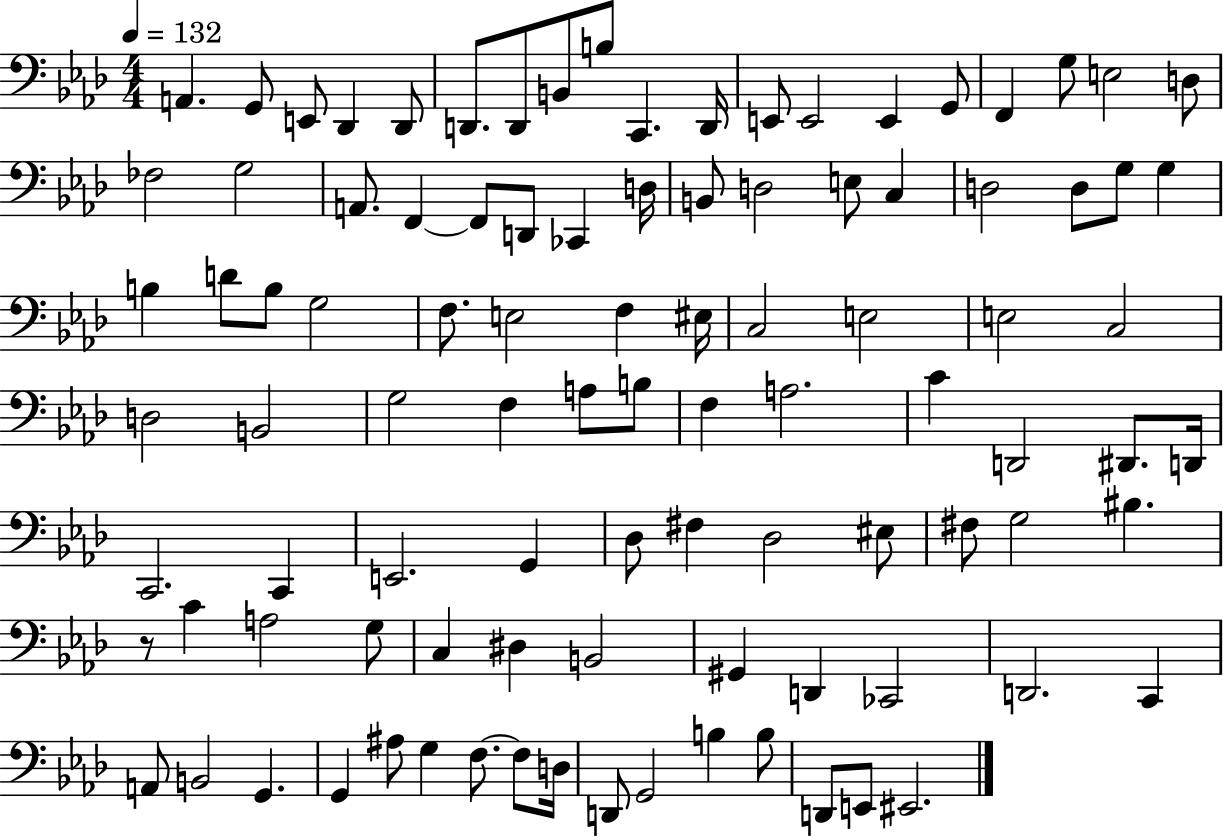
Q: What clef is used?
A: bass